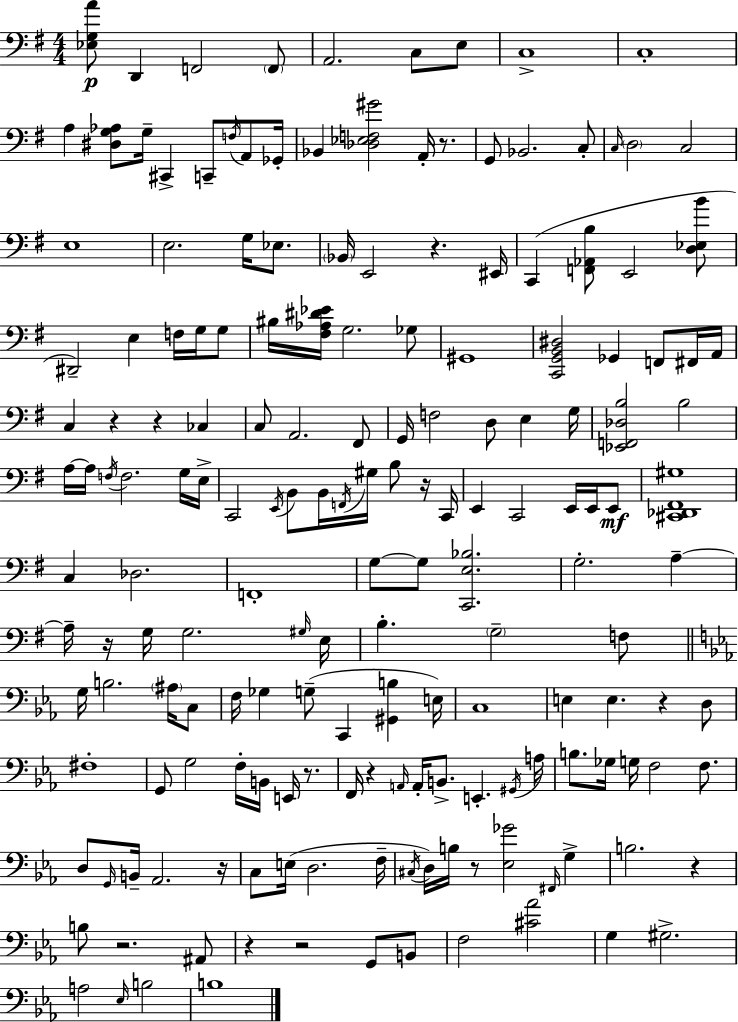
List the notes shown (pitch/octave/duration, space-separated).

[Eb3,G3,A4]/e D2/q F2/h F2/e A2/h. C3/e E3/e C3/w C3/w A3/q [D#3,G3,Ab3]/e G3/s C#2/q C2/e {F3/s} A2/e Gb2/s Bb2/q [Db3,Eb3,F3,G#4]/h A2/s R/e. G2/e Bb2/h. C3/e {C3/s} D3/h C3/h E3/w E3/h. G3/s Eb3/e. Bb2/s E2/h R/q. E#2/s C2/q [F2,Ab2,B3]/e E2/h [D3,Eb3,B4]/e D#2/h E3/q F3/s G3/s G3/e B#3/s [F#3,Ab3,D#4,Eb4]/s G3/h. Gb3/e G#2/w [C2,G2,B2,D#3]/h Gb2/q F2/e F#2/s A2/s C3/q R/q R/q Cb3/q C3/e A2/h. F#2/e G2/s F3/h D3/e E3/q G3/s [Eb2,F2,Db3,B3]/h B3/h A3/s A3/s {F3/s} F3/h. G3/s E3/s C2/h {E2/s} B2/e B2/s {F2/s} G#3/s B3/e R/s C2/s E2/q C2/h E2/s E2/s E2/e [C#2,Db2,F#2,G#3]/w C3/q Db3/h. F2/w G3/e G3/e [C2,E3,Bb3]/h. G3/h. A3/q A3/s R/s G3/s G3/h. {G#3/s} E3/s B3/q. G3/h F3/e G3/s B3/h. A#3/s C3/e F3/s Gb3/q G3/e C2/q [G#2,B3]/q E3/s C3/w E3/q E3/q. R/q D3/e F#3/w G2/e G3/h F3/s B2/s E2/s R/e. F2/s R/q {A2/s} A2/s B2/e. E2/q. {G#2/s} A3/s B3/e. Gb3/s G3/s F3/h F3/e. D3/e {G2/s} B2/s Ab2/h. R/s C3/e E3/s D3/h. F3/s {C#3/s} D3/s B3/s R/e [Eb3,Gb4]/h {F#2/s} G3/q B3/h. R/q B3/e R/h. A#2/e R/q R/h G2/e B2/e F3/h [C#4,Ab4]/h G3/q G#3/h. A3/h {Eb3/s} B3/h B3/w